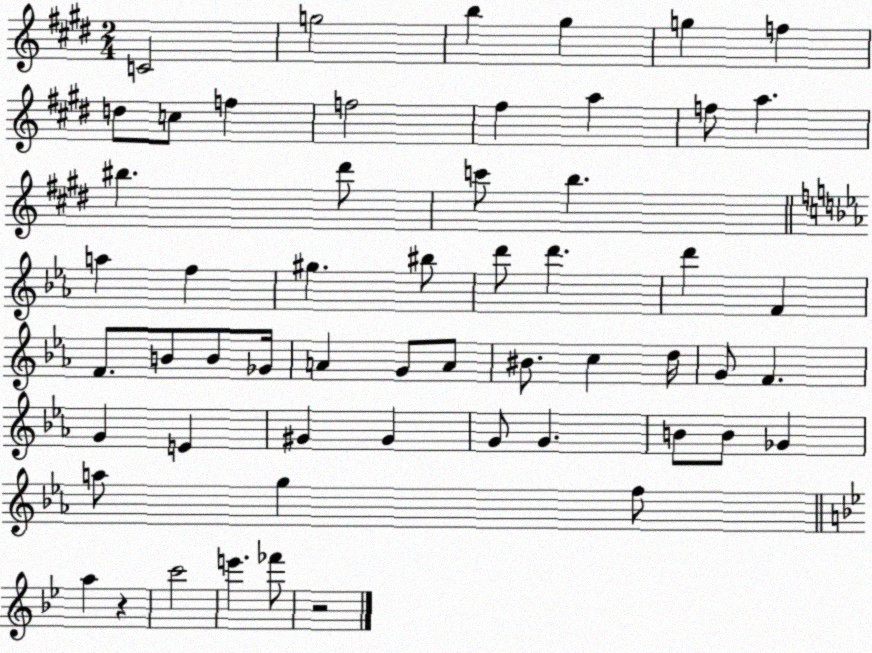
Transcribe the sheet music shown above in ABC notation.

X:1
T:
M:2/4
L:1/8
K:E
=C4 | =g4 | b2 g2 | =g2 =f2 |
=d =c =f2 | =f4 | f2 a2 | =f a3 |
^b3 d' | =c' b3 ||
K:Eb
=a2 f2 | ^g3 ^b | d' d'3 | d'2 F2 |
F3/2 =B =B _G/2 | =A2 G =A | ^B3/2 c2 d/2 | G F3 |
G2 =E2 | ^G2 ^G2 | G G3 | =B =B _G2 |
=a g2 f ||
K:Bb
a2 z2 | c'4 | =e'3 _f' | z4 |]